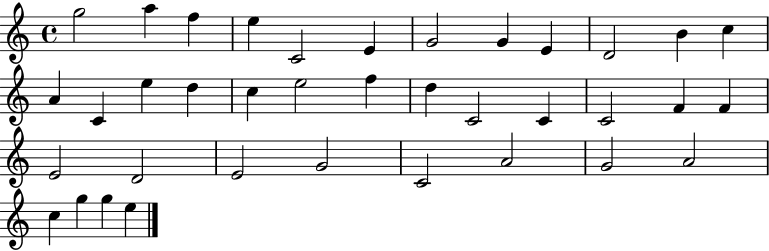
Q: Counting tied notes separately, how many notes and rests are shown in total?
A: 37